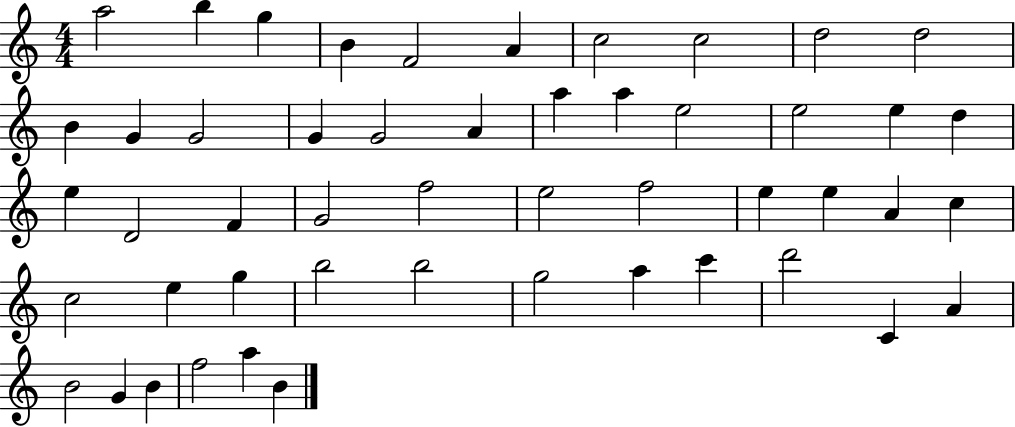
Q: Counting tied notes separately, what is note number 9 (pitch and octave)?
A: D5